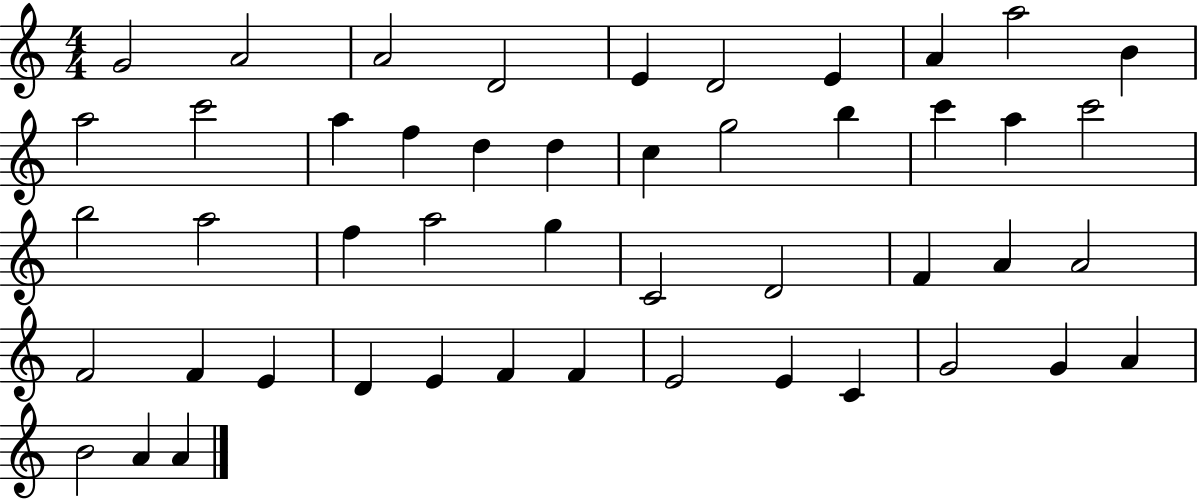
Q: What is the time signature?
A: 4/4